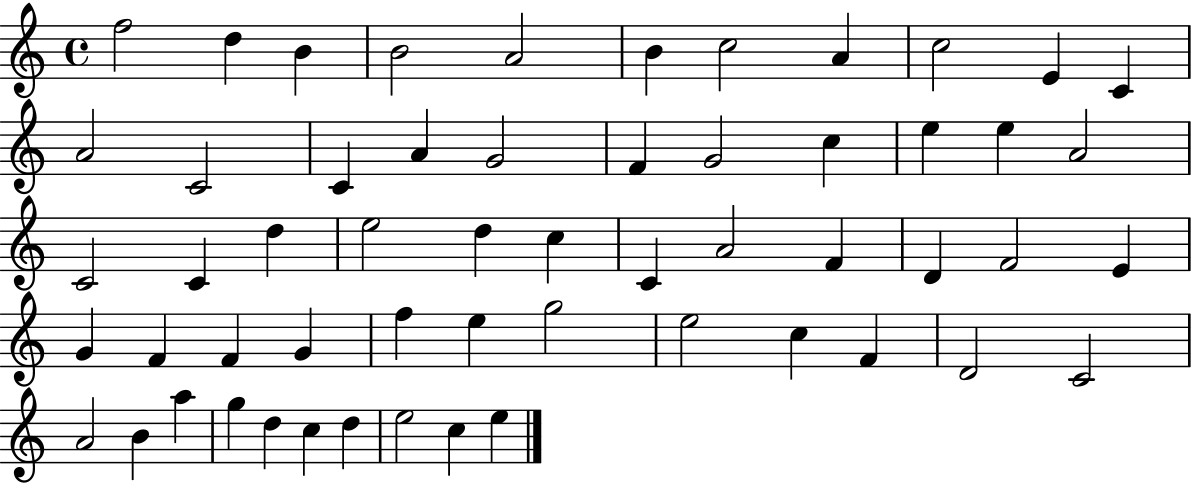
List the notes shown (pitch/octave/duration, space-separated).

F5/h D5/q B4/q B4/h A4/h B4/q C5/h A4/q C5/h E4/q C4/q A4/h C4/h C4/q A4/q G4/h F4/q G4/h C5/q E5/q E5/q A4/h C4/h C4/q D5/q E5/h D5/q C5/q C4/q A4/h F4/q D4/q F4/h E4/q G4/q F4/q F4/q G4/q F5/q E5/q G5/h E5/h C5/q F4/q D4/h C4/h A4/h B4/q A5/q G5/q D5/q C5/q D5/q E5/h C5/q E5/q